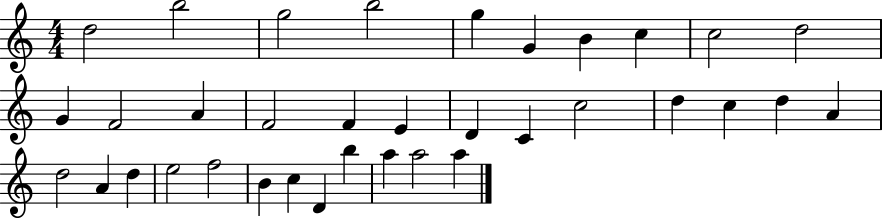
D5/h B5/h G5/h B5/h G5/q G4/q B4/q C5/q C5/h D5/h G4/q F4/h A4/q F4/h F4/q E4/q D4/q C4/q C5/h D5/q C5/q D5/q A4/q D5/h A4/q D5/q E5/h F5/h B4/q C5/q D4/q B5/q A5/q A5/h A5/q